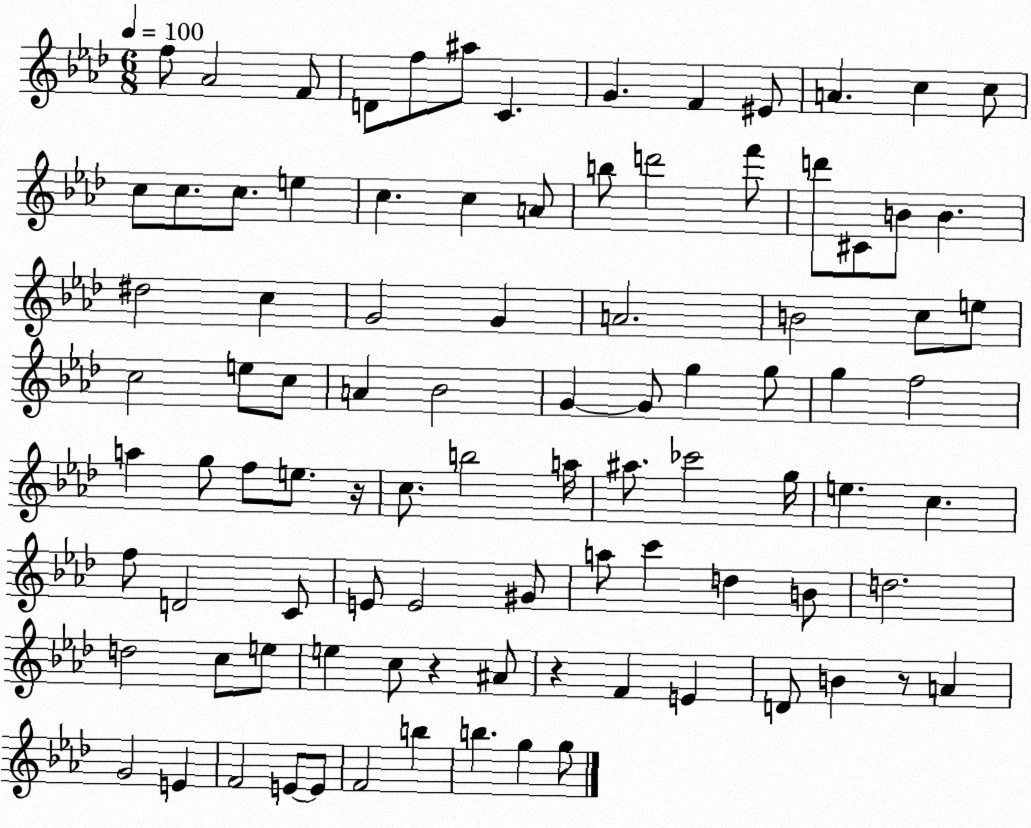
X:1
T:
M:6/8
L:1/8
Q:1/4=100
K:Ab
f A4 F | =D f ^a C3 | G3 F2 ^E | =A3 c2 c |
c c3/2 c3/2 =e2 | c3 c2 =A | =b =d'4 f' | =d' ^C =B =B3 |
^d4 c2 | G4 G2 | =A6 | =B4 c =e |
c4 =e c | =A2 B4 | G2- G g2 g | g2 f4 |
=a2 g f =e3/2 z/2 | c3/2 =b4 =a/2 | ^a3/2 _c'4 g/2 | =e3 c3 |
f =D4 C | =E =E4 ^G | =a c'2 =d2 =B | =d6 |
=d4 c =e | =e2 c z2 ^A | z2 F2 =E2 | =D =B2 z =A2 |
G4 =E2 | F4 =E- =E | F4 =b2 | =b3 g2 g |]